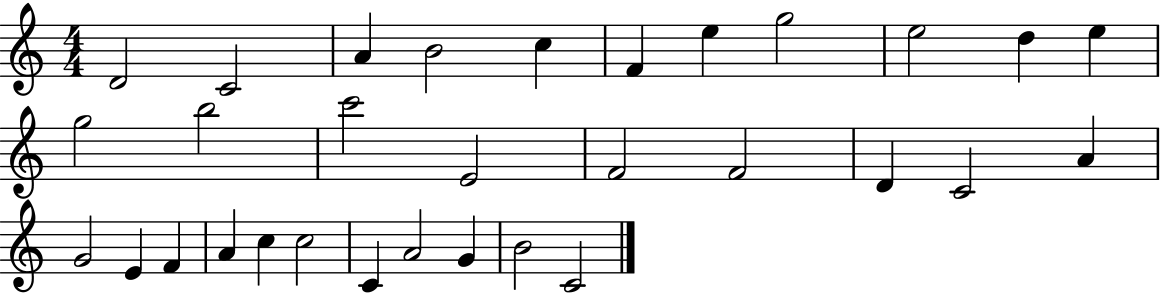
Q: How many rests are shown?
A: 0